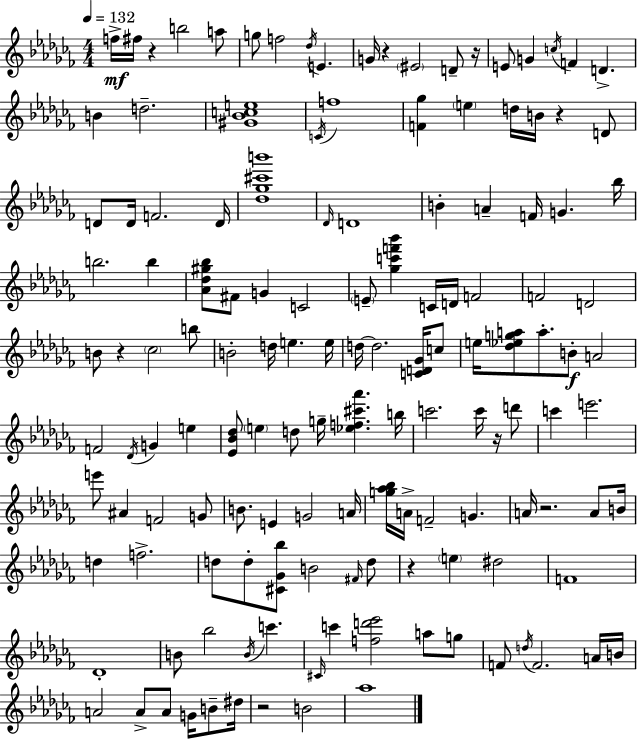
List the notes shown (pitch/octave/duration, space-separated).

F5/s F#5/s R/q B5/h A5/e G5/e F5/h {Db5/s} E4/q. G4/s R/q E#4/h D4/e R/s E4/e G4/q {C5/s} F4/q D4/q. B4/q D5/h. [G#4,Bb4,C5,E5]/w {C4/s} F5/w [F4,Gb5]/q E5/q D5/s B4/s R/q D4/e D4/e D4/s F4/h. D4/s [Db5,Gb5,C#6,B6]/w {Db4/s} D4/w B4/q A4/q F4/s G4/q. Bb5/s B5/h. B5/q [Ab4,Db5,G#5,Bb5]/e F#4/e G4/q C4/h E4/e [Gb5,C6,F6,Bb6]/q C4/s D4/s F4/h F4/h D4/h B4/e R/q Cb5/h B5/e B4/h D5/s E5/q. E5/s D5/s D5/h. [C4,D4,Gb4]/s C5/e E5/s [Db5,Eb5,G5,A5]/e A5/e. B4/e A4/h F4/h {Db4/s} G4/q E5/q [Eb4,Bb4,Db5]/e E5/q D5/e G5/s [Eb5,F5,C#6,Ab6]/q. B5/s C6/h. C6/s R/s D6/e C6/q E6/h. E6/e A#4/q F4/h G4/e B4/e. E4/q G4/h A4/s [G5,Ab5,Bb5]/s A4/s F4/h G4/q. A4/s R/h. A4/e B4/s D5/q F5/h. D5/e D5/e [C#4,Gb4,Bb5]/e B4/h {F#4/s} D5/e R/q E5/q D#5/h F4/w Db4/w B4/e Bb5/h {B4/s} C6/q. {C#4/s} C6/q [F5,D6,Eb6]/h A5/e G5/e F4/e {D5/s} F4/h. A4/s B4/s A4/h A4/e A4/e G4/s B4/e D#5/s R/h B4/h Ab5/w